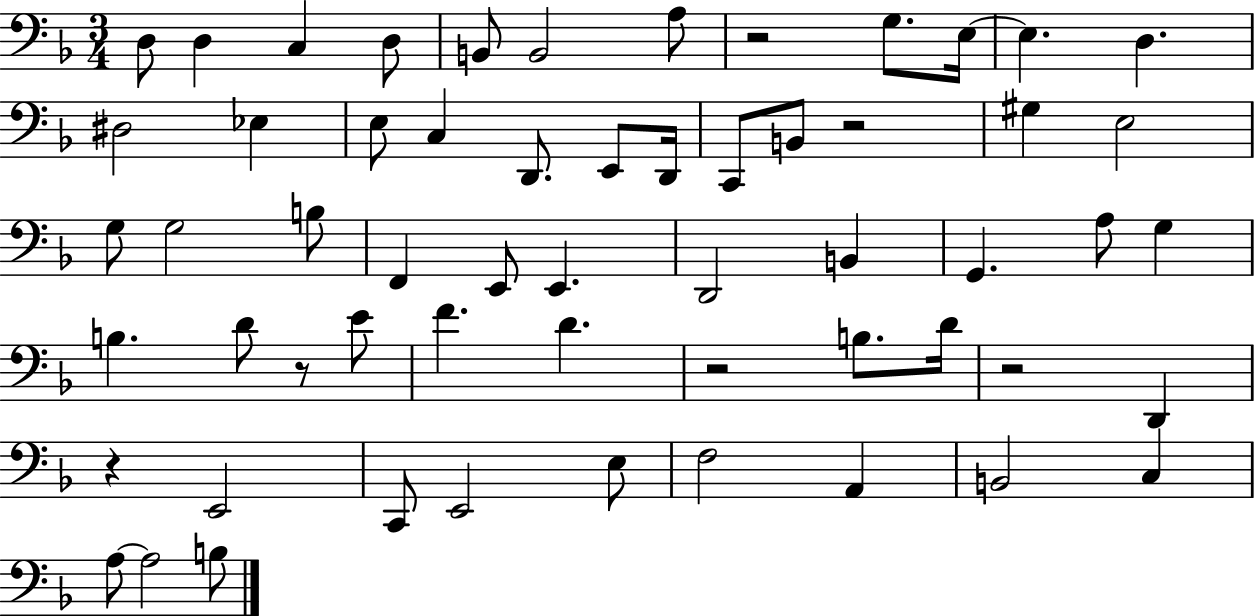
X:1
T:
M:3/4
L:1/8
K:F clef=bass
D, D,2 C,2 D, | =B,, =B,,4 A, | z4 G,3/2 E,/2- | E,3 D,3 |
^D,4 _E,2 | E, C,2 D,,3/2 E,, D,,/2 | C,, =B,, z4 | ^G,2 E,4 |
G, G,4 =B, | F,,2 E,, E,,3 | D,,4 =B,,2 | G,,3 A, G,2 |
=B,3 D z E | F3 D3 | z4 =B,3/2 D/2 | z4 D,,2 |
z2 E,,4 | C,, E,,4 E, | F,4 A,,2 | =B,,4 C,2 |
A,- A,4 =B, |]